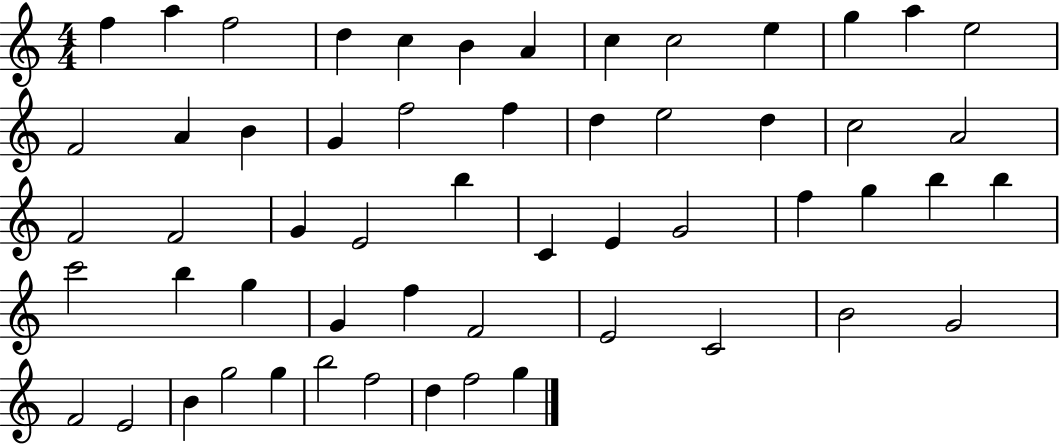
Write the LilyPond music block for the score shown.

{
  \clef treble
  \numericTimeSignature
  \time 4/4
  \key c \major
  f''4 a''4 f''2 | d''4 c''4 b'4 a'4 | c''4 c''2 e''4 | g''4 a''4 e''2 | \break f'2 a'4 b'4 | g'4 f''2 f''4 | d''4 e''2 d''4 | c''2 a'2 | \break f'2 f'2 | g'4 e'2 b''4 | c'4 e'4 g'2 | f''4 g''4 b''4 b''4 | \break c'''2 b''4 g''4 | g'4 f''4 f'2 | e'2 c'2 | b'2 g'2 | \break f'2 e'2 | b'4 g''2 g''4 | b''2 f''2 | d''4 f''2 g''4 | \break \bar "|."
}